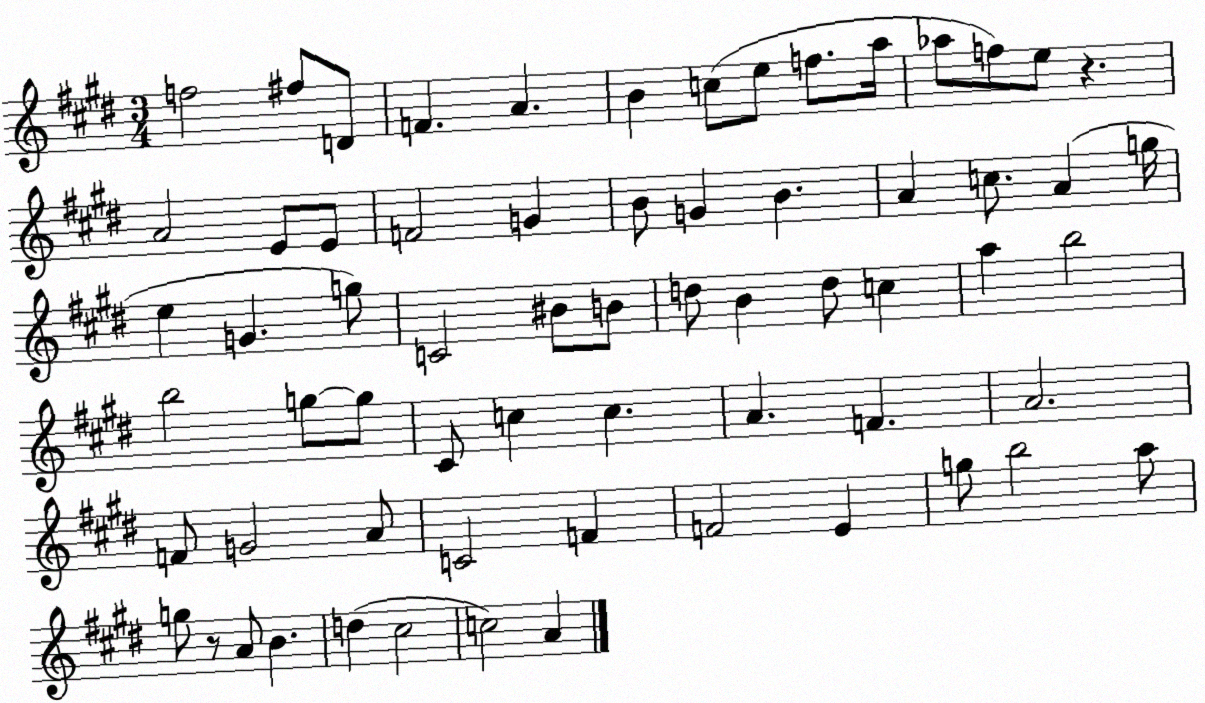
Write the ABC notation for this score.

X:1
T:
M:3/4
L:1/8
K:E
=f4 ^f =D | =F3 A3 | B2 (=c e =f3/2 a/2 | _a =f) e z3 |
A4 E E | =F4 =G2 | B =G2 B3 | A2 =c3/2 (A2 =g/2 |
e2 =G3 =g) | =C4 ^B =B | =d B2 =d =c2 | a2 b4 |
b4 =g- =g | C =c2 =c3 | A3 =F3 | A6 |
=F =G4 A | =C4 =F2 | =F4 E2 | =g b4 a |
=g z A B3 | (=d2 c4 | =c4) A2 |]